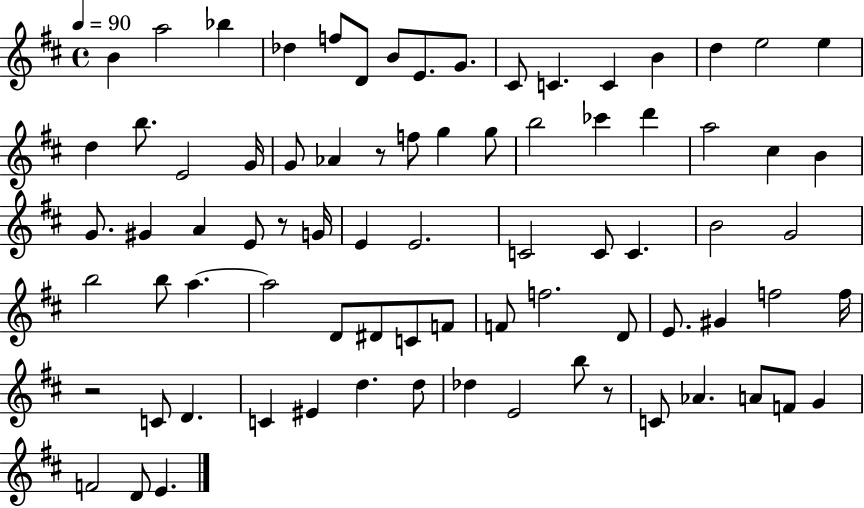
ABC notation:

X:1
T:
M:C
L:1/8
Q:1/4=90
K:D
B2 a4 _b2 | _d2 =f =D B E3/2 G3/2 | C =C3 =C2 B2 | d2 e4 e2 |
d2 b3/2 E4 G/2 | G _A2 z =f g2 g | b4 _c'2 d'2 | a4 c2 B2 |
G3/2 ^G2 A2 E z =G/2 | E2 E6 | =C4 =C =C3 | B4 G4 |
b4 b a3- | a4 D ^D =C =F | =F =f6 D | E3/2 ^G2 =f4 =f/2 |
z4 =C D3 | =C2 ^E2 d3 d | _d2 E4 b z | =C _A3 =A =F G2 |
=F4 D E3 |]